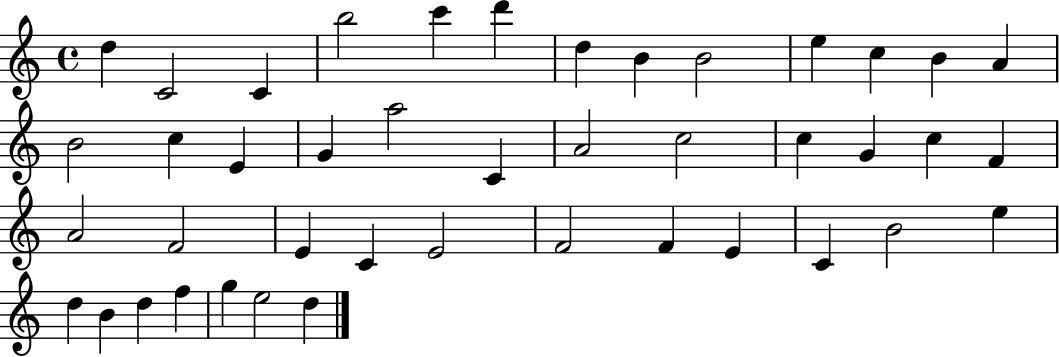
{
  \clef treble
  \time 4/4
  \defaultTimeSignature
  \key c \major
  d''4 c'2 c'4 | b''2 c'''4 d'''4 | d''4 b'4 b'2 | e''4 c''4 b'4 a'4 | \break b'2 c''4 e'4 | g'4 a''2 c'4 | a'2 c''2 | c''4 g'4 c''4 f'4 | \break a'2 f'2 | e'4 c'4 e'2 | f'2 f'4 e'4 | c'4 b'2 e''4 | \break d''4 b'4 d''4 f''4 | g''4 e''2 d''4 | \bar "|."
}